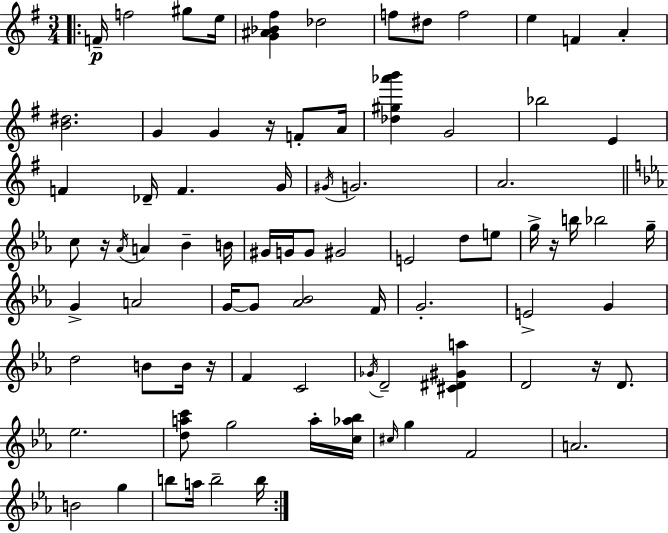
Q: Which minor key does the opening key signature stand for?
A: E minor